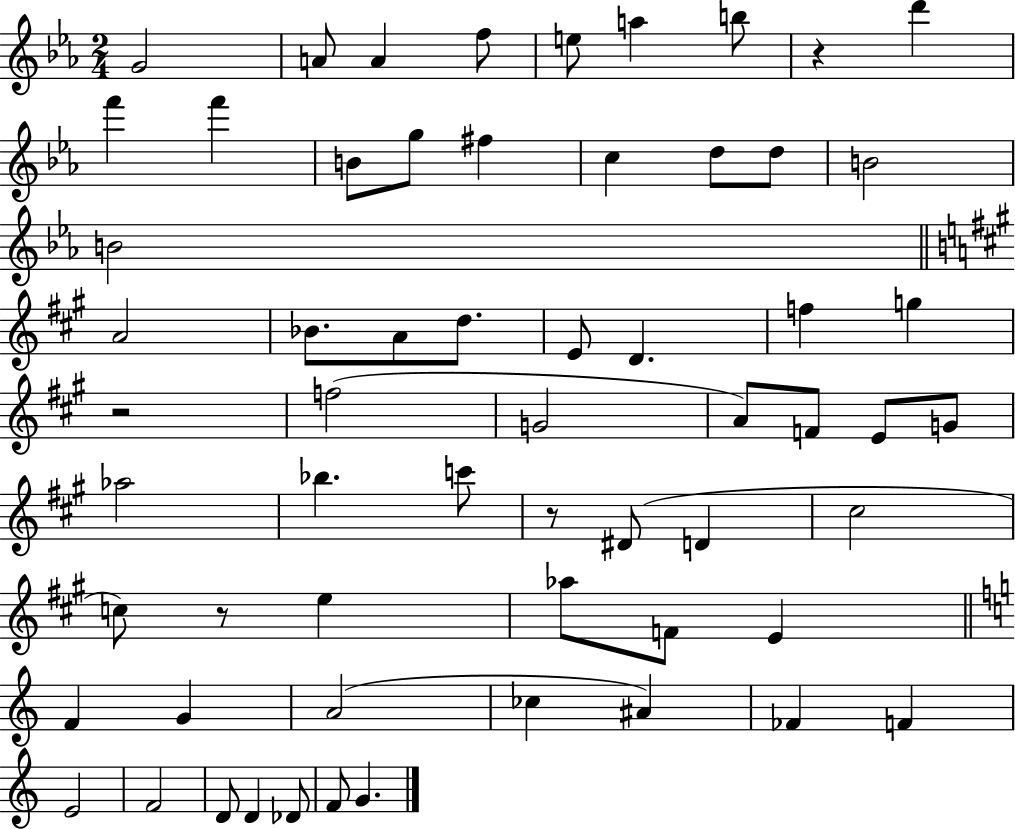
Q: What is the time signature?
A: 2/4